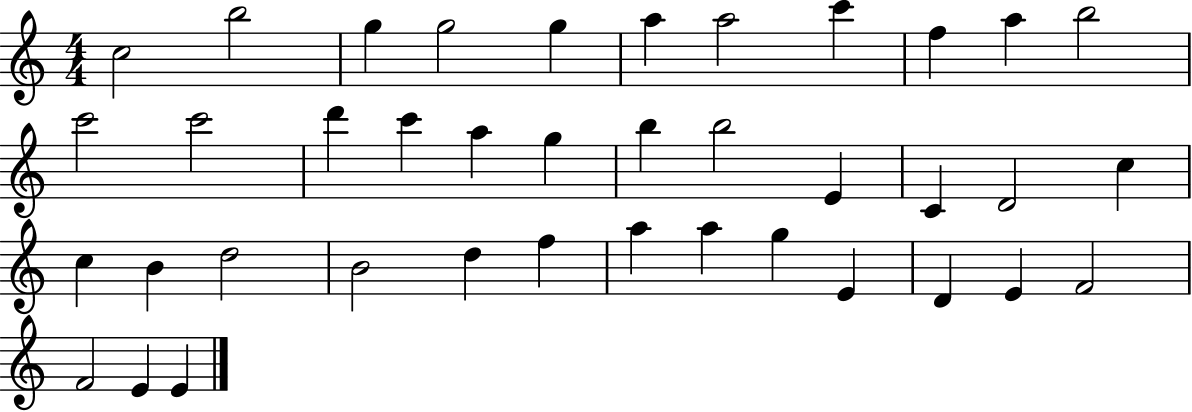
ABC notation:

X:1
T:
M:4/4
L:1/8
K:C
c4 b4 | g2 g4 g2 | a2 a4 c'2 | f2 a2 b4 |
c'4 c'4 | d'2 c'2 a2 g2 | b2 b4 E2 | C2 D4 c2 |
c2 B2 d4 | B4 d2 f2 | a2 a2 g2 E2 | D2 E2 F4 |
F4 E2 E2 |]